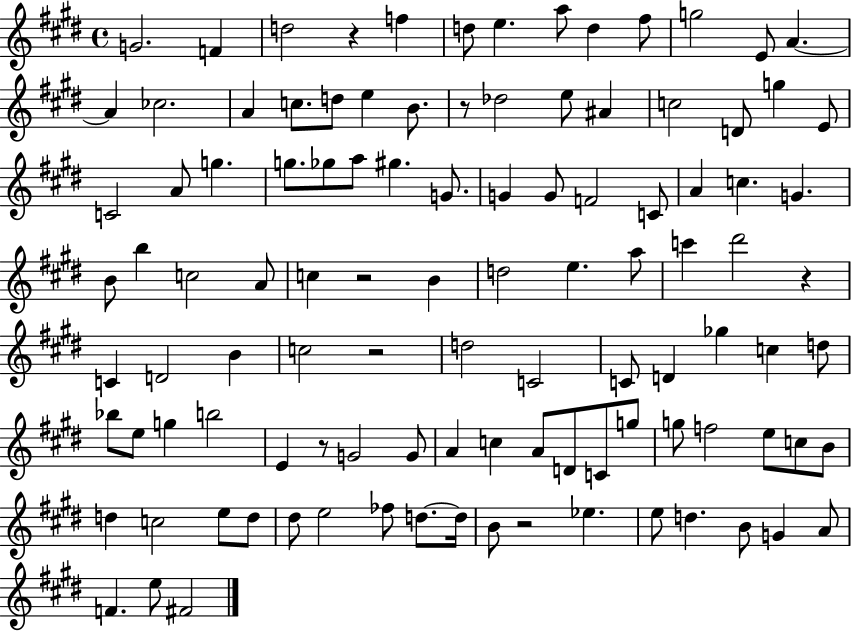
{
  \clef treble
  \time 4/4
  \defaultTimeSignature
  \key e \major
  g'2. f'4 | d''2 r4 f''4 | d''8 e''4. a''8 d''4 fis''8 | g''2 e'8 a'4.~ | \break a'4 ces''2. | a'4 c''8. d''8 e''4 b'8. | r8 des''2 e''8 ais'4 | c''2 d'8 g''4 e'8 | \break c'2 a'8 g''4. | g''8. ges''8 a''8 gis''4. g'8. | g'4 g'8 f'2 c'8 | a'4 c''4. g'4. | \break b'8 b''4 c''2 a'8 | c''4 r2 b'4 | d''2 e''4. a''8 | c'''4 dis'''2 r4 | \break c'4 d'2 b'4 | c''2 r2 | d''2 c'2 | c'8 d'4 ges''4 c''4 d''8 | \break bes''8 e''8 g''4 b''2 | e'4 r8 g'2 g'8 | a'4 c''4 a'8 d'8 c'8 g''8 | g''8 f''2 e''8 c''8 b'8 | \break d''4 c''2 e''8 d''8 | dis''8 e''2 fes''8 d''8.~ d''16 | b'8 r2 ees''4. | e''8 d''4. b'8 g'4 a'8 | \break f'4. e''8 fis'2 | \bar "|."
}